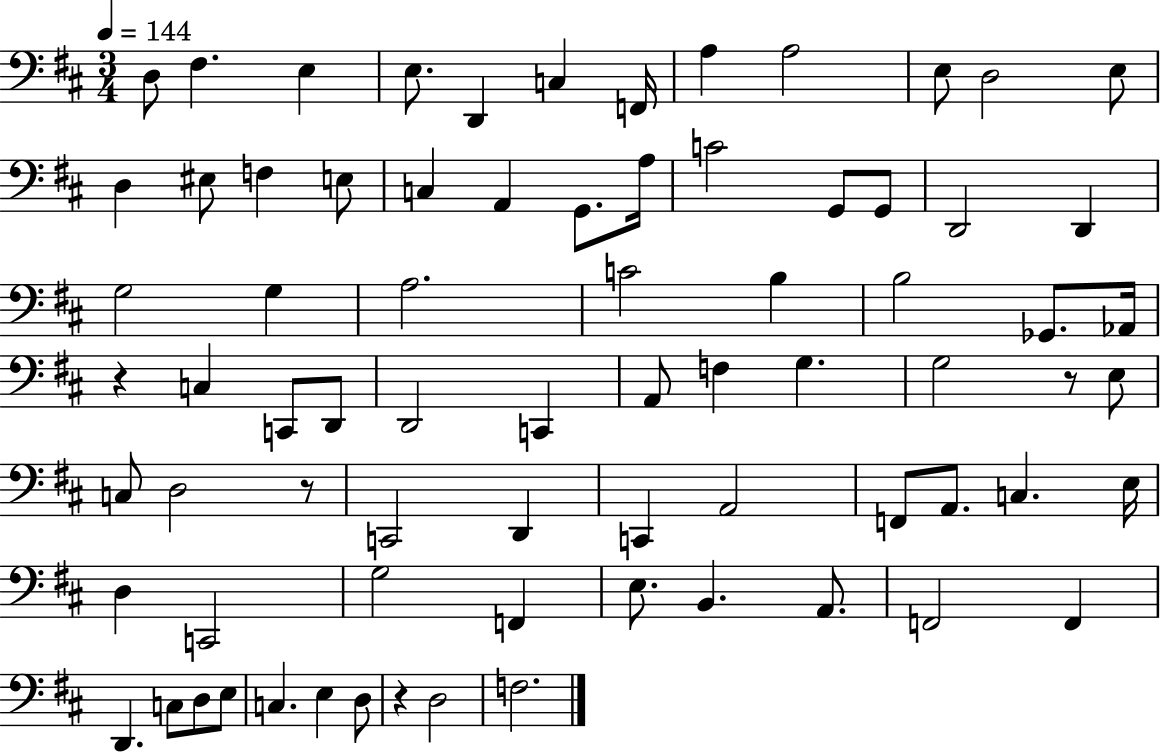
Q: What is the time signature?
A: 3/4